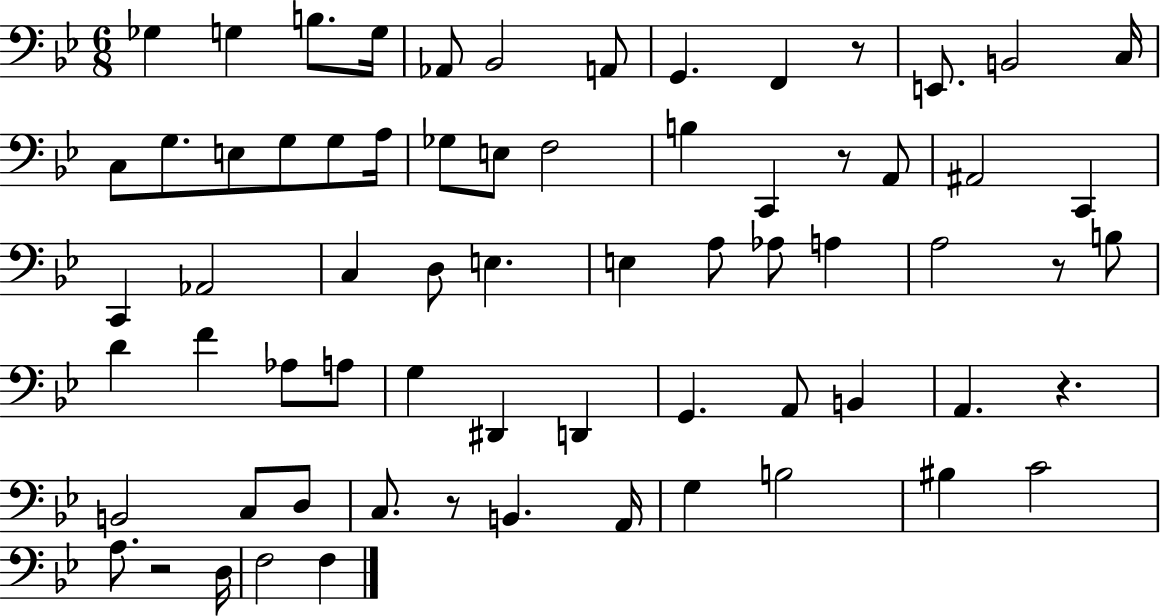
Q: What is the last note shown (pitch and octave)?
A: F3